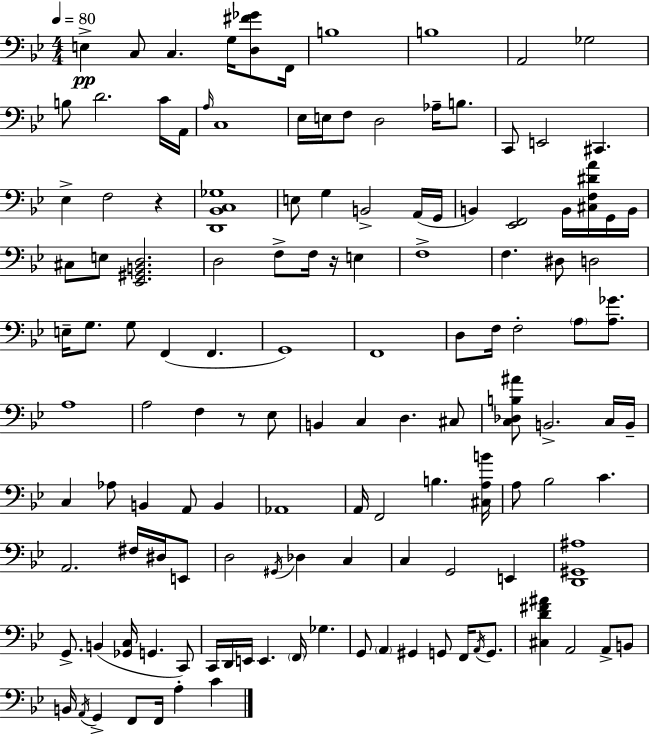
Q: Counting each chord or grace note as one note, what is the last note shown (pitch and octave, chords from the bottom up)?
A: C4